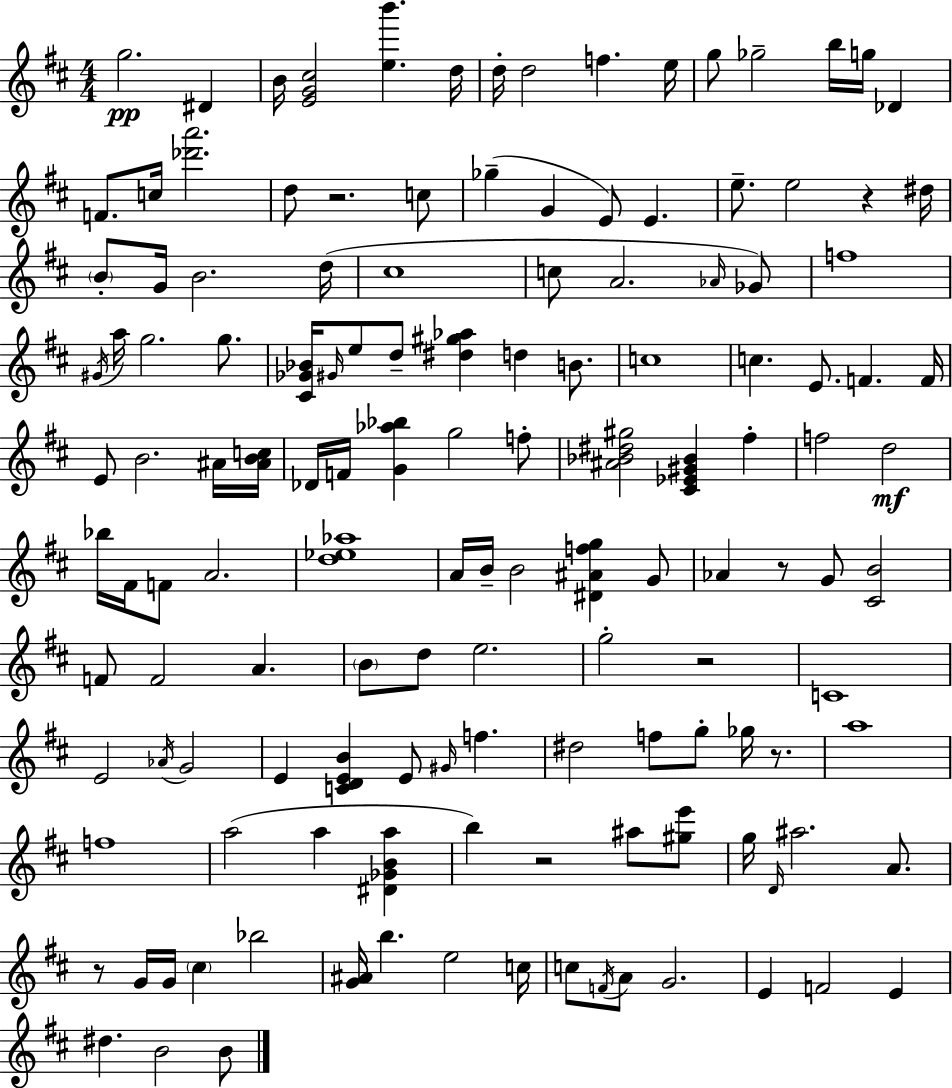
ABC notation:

X:1
T:
M:4/4
L:1/8
K:D
!pp!g6 ^D2 | B/2 [EGc]4 [eb']3 d/2 | .d/2 d4 =f3 e/2 | g !tenuto!_g4 b/2 =g/2 _D2 |
=F3/2 =c/2 [_d'a']6 | d z6 =c | (!tenuto!_g2 =G2 E) E3 | !tenuto!e3/2 e4 z2 ^d/2 |
.B G/2 B6 (d/2 | c8 | =c A6 {_A/2} _G) | =f8 |
{/^G/2} a/2 =g6 =g3/2 | [C_G_B]/2 {^G/2} e !tenuto!d [^d^g_a]2 =d2 =B3/2 | =c8 | =c3 E3/2 =F3 =F/2 |
E B6 ^A/2 [^AB=c]/2 | _D/2 =F/2 [G_a_b]2 g4 .=f | [^A_B^d^g]4 [C_E^G_B]2 .f2 | =f4 !mf!d4 |
_b/2 F/2 =F A6 | [d_e_a]8 | A/2 !tenuto!B/2 B4 [^D^A=fg]2 G | _A2 z G [CB]4 |
=F =F4 A3 | B d e6 | .g4 z4 | =C8 |
E4 {/_A/2} G4 | E2 [=CDEB]2 E {^G/2} =f3 | ^d4 =f .g _g/2 z3/2 | a8 |
=f8 | (a4 a2 [^D_GBa]2 | b2) z4 ^a [^ge'] | g/2 {D/2} ^a6 =A3/2 |
z G/2 G/2 c2 _b4 | [G^A]/2 b3 e4 =c/2 | =c {/=F/2} A G6 | E2 =F4 E2 |
^d3 B4 B |]